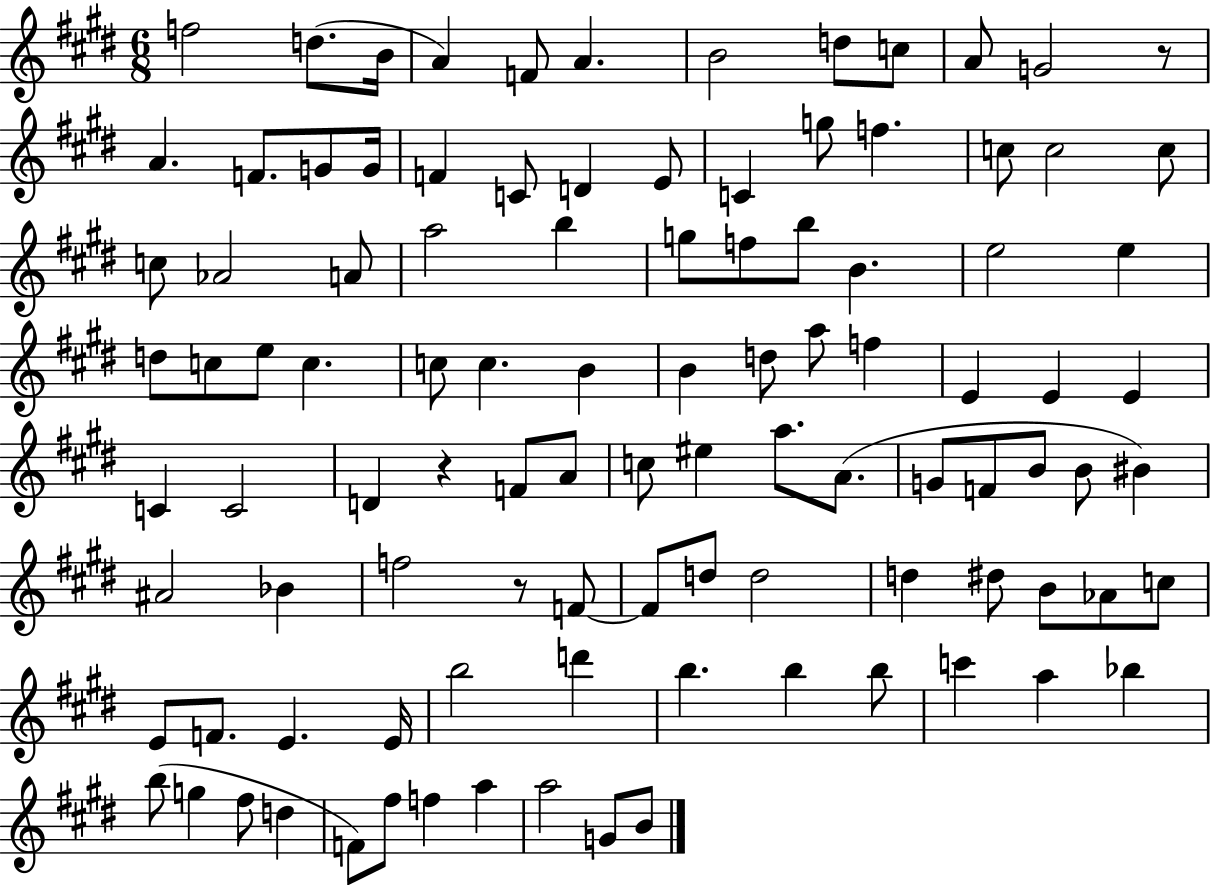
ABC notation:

X:1
T:
M:6/8
L:1/8
K:E
=f4 (=d3/2 B/2 | A2) =F A3 | B4 =d =c | A =G4 z |
A3 =F3/2 =G =G/2 | =F2 =C =D2 E | =C2 =g =f3 | =c =c4 =c |
=c _A4 =A | a4 b2 | =g =f b B3 | e4 e2 |
=d =c e =c3 | =c =c3 B2 | B2 =d a =f2 | E2 E2 E2 |
=C2 =C4 | =D2 z2 =F A | =c ^e2 a3/2 (A3/2 | =G =F B B ^B2) |
^A4 _B2 | =f4 z =F- | =F =d =d4 | =d2 ^d B _A =c |
E =F3/2 E3 E/2 | b4 =d'2 | b3 b2 b | =c'2 a2 _b2 |
(b =g2 f =d2 | =F) ^f =f2 a2 | a4 =G B |]